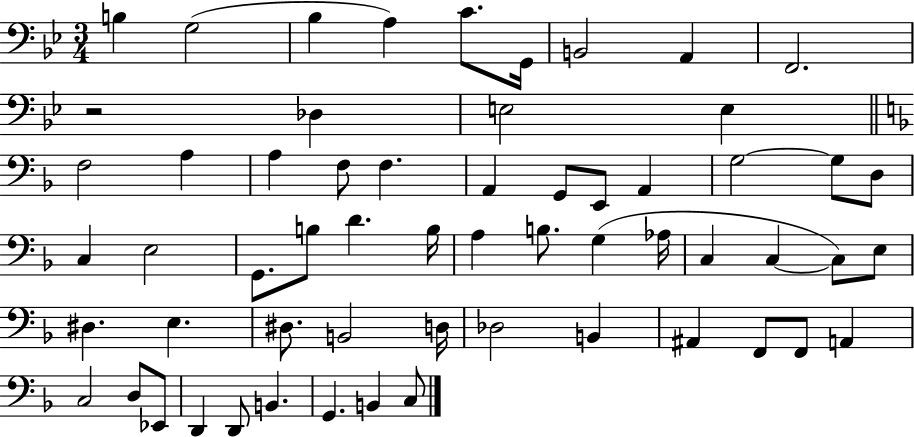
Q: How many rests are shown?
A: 1